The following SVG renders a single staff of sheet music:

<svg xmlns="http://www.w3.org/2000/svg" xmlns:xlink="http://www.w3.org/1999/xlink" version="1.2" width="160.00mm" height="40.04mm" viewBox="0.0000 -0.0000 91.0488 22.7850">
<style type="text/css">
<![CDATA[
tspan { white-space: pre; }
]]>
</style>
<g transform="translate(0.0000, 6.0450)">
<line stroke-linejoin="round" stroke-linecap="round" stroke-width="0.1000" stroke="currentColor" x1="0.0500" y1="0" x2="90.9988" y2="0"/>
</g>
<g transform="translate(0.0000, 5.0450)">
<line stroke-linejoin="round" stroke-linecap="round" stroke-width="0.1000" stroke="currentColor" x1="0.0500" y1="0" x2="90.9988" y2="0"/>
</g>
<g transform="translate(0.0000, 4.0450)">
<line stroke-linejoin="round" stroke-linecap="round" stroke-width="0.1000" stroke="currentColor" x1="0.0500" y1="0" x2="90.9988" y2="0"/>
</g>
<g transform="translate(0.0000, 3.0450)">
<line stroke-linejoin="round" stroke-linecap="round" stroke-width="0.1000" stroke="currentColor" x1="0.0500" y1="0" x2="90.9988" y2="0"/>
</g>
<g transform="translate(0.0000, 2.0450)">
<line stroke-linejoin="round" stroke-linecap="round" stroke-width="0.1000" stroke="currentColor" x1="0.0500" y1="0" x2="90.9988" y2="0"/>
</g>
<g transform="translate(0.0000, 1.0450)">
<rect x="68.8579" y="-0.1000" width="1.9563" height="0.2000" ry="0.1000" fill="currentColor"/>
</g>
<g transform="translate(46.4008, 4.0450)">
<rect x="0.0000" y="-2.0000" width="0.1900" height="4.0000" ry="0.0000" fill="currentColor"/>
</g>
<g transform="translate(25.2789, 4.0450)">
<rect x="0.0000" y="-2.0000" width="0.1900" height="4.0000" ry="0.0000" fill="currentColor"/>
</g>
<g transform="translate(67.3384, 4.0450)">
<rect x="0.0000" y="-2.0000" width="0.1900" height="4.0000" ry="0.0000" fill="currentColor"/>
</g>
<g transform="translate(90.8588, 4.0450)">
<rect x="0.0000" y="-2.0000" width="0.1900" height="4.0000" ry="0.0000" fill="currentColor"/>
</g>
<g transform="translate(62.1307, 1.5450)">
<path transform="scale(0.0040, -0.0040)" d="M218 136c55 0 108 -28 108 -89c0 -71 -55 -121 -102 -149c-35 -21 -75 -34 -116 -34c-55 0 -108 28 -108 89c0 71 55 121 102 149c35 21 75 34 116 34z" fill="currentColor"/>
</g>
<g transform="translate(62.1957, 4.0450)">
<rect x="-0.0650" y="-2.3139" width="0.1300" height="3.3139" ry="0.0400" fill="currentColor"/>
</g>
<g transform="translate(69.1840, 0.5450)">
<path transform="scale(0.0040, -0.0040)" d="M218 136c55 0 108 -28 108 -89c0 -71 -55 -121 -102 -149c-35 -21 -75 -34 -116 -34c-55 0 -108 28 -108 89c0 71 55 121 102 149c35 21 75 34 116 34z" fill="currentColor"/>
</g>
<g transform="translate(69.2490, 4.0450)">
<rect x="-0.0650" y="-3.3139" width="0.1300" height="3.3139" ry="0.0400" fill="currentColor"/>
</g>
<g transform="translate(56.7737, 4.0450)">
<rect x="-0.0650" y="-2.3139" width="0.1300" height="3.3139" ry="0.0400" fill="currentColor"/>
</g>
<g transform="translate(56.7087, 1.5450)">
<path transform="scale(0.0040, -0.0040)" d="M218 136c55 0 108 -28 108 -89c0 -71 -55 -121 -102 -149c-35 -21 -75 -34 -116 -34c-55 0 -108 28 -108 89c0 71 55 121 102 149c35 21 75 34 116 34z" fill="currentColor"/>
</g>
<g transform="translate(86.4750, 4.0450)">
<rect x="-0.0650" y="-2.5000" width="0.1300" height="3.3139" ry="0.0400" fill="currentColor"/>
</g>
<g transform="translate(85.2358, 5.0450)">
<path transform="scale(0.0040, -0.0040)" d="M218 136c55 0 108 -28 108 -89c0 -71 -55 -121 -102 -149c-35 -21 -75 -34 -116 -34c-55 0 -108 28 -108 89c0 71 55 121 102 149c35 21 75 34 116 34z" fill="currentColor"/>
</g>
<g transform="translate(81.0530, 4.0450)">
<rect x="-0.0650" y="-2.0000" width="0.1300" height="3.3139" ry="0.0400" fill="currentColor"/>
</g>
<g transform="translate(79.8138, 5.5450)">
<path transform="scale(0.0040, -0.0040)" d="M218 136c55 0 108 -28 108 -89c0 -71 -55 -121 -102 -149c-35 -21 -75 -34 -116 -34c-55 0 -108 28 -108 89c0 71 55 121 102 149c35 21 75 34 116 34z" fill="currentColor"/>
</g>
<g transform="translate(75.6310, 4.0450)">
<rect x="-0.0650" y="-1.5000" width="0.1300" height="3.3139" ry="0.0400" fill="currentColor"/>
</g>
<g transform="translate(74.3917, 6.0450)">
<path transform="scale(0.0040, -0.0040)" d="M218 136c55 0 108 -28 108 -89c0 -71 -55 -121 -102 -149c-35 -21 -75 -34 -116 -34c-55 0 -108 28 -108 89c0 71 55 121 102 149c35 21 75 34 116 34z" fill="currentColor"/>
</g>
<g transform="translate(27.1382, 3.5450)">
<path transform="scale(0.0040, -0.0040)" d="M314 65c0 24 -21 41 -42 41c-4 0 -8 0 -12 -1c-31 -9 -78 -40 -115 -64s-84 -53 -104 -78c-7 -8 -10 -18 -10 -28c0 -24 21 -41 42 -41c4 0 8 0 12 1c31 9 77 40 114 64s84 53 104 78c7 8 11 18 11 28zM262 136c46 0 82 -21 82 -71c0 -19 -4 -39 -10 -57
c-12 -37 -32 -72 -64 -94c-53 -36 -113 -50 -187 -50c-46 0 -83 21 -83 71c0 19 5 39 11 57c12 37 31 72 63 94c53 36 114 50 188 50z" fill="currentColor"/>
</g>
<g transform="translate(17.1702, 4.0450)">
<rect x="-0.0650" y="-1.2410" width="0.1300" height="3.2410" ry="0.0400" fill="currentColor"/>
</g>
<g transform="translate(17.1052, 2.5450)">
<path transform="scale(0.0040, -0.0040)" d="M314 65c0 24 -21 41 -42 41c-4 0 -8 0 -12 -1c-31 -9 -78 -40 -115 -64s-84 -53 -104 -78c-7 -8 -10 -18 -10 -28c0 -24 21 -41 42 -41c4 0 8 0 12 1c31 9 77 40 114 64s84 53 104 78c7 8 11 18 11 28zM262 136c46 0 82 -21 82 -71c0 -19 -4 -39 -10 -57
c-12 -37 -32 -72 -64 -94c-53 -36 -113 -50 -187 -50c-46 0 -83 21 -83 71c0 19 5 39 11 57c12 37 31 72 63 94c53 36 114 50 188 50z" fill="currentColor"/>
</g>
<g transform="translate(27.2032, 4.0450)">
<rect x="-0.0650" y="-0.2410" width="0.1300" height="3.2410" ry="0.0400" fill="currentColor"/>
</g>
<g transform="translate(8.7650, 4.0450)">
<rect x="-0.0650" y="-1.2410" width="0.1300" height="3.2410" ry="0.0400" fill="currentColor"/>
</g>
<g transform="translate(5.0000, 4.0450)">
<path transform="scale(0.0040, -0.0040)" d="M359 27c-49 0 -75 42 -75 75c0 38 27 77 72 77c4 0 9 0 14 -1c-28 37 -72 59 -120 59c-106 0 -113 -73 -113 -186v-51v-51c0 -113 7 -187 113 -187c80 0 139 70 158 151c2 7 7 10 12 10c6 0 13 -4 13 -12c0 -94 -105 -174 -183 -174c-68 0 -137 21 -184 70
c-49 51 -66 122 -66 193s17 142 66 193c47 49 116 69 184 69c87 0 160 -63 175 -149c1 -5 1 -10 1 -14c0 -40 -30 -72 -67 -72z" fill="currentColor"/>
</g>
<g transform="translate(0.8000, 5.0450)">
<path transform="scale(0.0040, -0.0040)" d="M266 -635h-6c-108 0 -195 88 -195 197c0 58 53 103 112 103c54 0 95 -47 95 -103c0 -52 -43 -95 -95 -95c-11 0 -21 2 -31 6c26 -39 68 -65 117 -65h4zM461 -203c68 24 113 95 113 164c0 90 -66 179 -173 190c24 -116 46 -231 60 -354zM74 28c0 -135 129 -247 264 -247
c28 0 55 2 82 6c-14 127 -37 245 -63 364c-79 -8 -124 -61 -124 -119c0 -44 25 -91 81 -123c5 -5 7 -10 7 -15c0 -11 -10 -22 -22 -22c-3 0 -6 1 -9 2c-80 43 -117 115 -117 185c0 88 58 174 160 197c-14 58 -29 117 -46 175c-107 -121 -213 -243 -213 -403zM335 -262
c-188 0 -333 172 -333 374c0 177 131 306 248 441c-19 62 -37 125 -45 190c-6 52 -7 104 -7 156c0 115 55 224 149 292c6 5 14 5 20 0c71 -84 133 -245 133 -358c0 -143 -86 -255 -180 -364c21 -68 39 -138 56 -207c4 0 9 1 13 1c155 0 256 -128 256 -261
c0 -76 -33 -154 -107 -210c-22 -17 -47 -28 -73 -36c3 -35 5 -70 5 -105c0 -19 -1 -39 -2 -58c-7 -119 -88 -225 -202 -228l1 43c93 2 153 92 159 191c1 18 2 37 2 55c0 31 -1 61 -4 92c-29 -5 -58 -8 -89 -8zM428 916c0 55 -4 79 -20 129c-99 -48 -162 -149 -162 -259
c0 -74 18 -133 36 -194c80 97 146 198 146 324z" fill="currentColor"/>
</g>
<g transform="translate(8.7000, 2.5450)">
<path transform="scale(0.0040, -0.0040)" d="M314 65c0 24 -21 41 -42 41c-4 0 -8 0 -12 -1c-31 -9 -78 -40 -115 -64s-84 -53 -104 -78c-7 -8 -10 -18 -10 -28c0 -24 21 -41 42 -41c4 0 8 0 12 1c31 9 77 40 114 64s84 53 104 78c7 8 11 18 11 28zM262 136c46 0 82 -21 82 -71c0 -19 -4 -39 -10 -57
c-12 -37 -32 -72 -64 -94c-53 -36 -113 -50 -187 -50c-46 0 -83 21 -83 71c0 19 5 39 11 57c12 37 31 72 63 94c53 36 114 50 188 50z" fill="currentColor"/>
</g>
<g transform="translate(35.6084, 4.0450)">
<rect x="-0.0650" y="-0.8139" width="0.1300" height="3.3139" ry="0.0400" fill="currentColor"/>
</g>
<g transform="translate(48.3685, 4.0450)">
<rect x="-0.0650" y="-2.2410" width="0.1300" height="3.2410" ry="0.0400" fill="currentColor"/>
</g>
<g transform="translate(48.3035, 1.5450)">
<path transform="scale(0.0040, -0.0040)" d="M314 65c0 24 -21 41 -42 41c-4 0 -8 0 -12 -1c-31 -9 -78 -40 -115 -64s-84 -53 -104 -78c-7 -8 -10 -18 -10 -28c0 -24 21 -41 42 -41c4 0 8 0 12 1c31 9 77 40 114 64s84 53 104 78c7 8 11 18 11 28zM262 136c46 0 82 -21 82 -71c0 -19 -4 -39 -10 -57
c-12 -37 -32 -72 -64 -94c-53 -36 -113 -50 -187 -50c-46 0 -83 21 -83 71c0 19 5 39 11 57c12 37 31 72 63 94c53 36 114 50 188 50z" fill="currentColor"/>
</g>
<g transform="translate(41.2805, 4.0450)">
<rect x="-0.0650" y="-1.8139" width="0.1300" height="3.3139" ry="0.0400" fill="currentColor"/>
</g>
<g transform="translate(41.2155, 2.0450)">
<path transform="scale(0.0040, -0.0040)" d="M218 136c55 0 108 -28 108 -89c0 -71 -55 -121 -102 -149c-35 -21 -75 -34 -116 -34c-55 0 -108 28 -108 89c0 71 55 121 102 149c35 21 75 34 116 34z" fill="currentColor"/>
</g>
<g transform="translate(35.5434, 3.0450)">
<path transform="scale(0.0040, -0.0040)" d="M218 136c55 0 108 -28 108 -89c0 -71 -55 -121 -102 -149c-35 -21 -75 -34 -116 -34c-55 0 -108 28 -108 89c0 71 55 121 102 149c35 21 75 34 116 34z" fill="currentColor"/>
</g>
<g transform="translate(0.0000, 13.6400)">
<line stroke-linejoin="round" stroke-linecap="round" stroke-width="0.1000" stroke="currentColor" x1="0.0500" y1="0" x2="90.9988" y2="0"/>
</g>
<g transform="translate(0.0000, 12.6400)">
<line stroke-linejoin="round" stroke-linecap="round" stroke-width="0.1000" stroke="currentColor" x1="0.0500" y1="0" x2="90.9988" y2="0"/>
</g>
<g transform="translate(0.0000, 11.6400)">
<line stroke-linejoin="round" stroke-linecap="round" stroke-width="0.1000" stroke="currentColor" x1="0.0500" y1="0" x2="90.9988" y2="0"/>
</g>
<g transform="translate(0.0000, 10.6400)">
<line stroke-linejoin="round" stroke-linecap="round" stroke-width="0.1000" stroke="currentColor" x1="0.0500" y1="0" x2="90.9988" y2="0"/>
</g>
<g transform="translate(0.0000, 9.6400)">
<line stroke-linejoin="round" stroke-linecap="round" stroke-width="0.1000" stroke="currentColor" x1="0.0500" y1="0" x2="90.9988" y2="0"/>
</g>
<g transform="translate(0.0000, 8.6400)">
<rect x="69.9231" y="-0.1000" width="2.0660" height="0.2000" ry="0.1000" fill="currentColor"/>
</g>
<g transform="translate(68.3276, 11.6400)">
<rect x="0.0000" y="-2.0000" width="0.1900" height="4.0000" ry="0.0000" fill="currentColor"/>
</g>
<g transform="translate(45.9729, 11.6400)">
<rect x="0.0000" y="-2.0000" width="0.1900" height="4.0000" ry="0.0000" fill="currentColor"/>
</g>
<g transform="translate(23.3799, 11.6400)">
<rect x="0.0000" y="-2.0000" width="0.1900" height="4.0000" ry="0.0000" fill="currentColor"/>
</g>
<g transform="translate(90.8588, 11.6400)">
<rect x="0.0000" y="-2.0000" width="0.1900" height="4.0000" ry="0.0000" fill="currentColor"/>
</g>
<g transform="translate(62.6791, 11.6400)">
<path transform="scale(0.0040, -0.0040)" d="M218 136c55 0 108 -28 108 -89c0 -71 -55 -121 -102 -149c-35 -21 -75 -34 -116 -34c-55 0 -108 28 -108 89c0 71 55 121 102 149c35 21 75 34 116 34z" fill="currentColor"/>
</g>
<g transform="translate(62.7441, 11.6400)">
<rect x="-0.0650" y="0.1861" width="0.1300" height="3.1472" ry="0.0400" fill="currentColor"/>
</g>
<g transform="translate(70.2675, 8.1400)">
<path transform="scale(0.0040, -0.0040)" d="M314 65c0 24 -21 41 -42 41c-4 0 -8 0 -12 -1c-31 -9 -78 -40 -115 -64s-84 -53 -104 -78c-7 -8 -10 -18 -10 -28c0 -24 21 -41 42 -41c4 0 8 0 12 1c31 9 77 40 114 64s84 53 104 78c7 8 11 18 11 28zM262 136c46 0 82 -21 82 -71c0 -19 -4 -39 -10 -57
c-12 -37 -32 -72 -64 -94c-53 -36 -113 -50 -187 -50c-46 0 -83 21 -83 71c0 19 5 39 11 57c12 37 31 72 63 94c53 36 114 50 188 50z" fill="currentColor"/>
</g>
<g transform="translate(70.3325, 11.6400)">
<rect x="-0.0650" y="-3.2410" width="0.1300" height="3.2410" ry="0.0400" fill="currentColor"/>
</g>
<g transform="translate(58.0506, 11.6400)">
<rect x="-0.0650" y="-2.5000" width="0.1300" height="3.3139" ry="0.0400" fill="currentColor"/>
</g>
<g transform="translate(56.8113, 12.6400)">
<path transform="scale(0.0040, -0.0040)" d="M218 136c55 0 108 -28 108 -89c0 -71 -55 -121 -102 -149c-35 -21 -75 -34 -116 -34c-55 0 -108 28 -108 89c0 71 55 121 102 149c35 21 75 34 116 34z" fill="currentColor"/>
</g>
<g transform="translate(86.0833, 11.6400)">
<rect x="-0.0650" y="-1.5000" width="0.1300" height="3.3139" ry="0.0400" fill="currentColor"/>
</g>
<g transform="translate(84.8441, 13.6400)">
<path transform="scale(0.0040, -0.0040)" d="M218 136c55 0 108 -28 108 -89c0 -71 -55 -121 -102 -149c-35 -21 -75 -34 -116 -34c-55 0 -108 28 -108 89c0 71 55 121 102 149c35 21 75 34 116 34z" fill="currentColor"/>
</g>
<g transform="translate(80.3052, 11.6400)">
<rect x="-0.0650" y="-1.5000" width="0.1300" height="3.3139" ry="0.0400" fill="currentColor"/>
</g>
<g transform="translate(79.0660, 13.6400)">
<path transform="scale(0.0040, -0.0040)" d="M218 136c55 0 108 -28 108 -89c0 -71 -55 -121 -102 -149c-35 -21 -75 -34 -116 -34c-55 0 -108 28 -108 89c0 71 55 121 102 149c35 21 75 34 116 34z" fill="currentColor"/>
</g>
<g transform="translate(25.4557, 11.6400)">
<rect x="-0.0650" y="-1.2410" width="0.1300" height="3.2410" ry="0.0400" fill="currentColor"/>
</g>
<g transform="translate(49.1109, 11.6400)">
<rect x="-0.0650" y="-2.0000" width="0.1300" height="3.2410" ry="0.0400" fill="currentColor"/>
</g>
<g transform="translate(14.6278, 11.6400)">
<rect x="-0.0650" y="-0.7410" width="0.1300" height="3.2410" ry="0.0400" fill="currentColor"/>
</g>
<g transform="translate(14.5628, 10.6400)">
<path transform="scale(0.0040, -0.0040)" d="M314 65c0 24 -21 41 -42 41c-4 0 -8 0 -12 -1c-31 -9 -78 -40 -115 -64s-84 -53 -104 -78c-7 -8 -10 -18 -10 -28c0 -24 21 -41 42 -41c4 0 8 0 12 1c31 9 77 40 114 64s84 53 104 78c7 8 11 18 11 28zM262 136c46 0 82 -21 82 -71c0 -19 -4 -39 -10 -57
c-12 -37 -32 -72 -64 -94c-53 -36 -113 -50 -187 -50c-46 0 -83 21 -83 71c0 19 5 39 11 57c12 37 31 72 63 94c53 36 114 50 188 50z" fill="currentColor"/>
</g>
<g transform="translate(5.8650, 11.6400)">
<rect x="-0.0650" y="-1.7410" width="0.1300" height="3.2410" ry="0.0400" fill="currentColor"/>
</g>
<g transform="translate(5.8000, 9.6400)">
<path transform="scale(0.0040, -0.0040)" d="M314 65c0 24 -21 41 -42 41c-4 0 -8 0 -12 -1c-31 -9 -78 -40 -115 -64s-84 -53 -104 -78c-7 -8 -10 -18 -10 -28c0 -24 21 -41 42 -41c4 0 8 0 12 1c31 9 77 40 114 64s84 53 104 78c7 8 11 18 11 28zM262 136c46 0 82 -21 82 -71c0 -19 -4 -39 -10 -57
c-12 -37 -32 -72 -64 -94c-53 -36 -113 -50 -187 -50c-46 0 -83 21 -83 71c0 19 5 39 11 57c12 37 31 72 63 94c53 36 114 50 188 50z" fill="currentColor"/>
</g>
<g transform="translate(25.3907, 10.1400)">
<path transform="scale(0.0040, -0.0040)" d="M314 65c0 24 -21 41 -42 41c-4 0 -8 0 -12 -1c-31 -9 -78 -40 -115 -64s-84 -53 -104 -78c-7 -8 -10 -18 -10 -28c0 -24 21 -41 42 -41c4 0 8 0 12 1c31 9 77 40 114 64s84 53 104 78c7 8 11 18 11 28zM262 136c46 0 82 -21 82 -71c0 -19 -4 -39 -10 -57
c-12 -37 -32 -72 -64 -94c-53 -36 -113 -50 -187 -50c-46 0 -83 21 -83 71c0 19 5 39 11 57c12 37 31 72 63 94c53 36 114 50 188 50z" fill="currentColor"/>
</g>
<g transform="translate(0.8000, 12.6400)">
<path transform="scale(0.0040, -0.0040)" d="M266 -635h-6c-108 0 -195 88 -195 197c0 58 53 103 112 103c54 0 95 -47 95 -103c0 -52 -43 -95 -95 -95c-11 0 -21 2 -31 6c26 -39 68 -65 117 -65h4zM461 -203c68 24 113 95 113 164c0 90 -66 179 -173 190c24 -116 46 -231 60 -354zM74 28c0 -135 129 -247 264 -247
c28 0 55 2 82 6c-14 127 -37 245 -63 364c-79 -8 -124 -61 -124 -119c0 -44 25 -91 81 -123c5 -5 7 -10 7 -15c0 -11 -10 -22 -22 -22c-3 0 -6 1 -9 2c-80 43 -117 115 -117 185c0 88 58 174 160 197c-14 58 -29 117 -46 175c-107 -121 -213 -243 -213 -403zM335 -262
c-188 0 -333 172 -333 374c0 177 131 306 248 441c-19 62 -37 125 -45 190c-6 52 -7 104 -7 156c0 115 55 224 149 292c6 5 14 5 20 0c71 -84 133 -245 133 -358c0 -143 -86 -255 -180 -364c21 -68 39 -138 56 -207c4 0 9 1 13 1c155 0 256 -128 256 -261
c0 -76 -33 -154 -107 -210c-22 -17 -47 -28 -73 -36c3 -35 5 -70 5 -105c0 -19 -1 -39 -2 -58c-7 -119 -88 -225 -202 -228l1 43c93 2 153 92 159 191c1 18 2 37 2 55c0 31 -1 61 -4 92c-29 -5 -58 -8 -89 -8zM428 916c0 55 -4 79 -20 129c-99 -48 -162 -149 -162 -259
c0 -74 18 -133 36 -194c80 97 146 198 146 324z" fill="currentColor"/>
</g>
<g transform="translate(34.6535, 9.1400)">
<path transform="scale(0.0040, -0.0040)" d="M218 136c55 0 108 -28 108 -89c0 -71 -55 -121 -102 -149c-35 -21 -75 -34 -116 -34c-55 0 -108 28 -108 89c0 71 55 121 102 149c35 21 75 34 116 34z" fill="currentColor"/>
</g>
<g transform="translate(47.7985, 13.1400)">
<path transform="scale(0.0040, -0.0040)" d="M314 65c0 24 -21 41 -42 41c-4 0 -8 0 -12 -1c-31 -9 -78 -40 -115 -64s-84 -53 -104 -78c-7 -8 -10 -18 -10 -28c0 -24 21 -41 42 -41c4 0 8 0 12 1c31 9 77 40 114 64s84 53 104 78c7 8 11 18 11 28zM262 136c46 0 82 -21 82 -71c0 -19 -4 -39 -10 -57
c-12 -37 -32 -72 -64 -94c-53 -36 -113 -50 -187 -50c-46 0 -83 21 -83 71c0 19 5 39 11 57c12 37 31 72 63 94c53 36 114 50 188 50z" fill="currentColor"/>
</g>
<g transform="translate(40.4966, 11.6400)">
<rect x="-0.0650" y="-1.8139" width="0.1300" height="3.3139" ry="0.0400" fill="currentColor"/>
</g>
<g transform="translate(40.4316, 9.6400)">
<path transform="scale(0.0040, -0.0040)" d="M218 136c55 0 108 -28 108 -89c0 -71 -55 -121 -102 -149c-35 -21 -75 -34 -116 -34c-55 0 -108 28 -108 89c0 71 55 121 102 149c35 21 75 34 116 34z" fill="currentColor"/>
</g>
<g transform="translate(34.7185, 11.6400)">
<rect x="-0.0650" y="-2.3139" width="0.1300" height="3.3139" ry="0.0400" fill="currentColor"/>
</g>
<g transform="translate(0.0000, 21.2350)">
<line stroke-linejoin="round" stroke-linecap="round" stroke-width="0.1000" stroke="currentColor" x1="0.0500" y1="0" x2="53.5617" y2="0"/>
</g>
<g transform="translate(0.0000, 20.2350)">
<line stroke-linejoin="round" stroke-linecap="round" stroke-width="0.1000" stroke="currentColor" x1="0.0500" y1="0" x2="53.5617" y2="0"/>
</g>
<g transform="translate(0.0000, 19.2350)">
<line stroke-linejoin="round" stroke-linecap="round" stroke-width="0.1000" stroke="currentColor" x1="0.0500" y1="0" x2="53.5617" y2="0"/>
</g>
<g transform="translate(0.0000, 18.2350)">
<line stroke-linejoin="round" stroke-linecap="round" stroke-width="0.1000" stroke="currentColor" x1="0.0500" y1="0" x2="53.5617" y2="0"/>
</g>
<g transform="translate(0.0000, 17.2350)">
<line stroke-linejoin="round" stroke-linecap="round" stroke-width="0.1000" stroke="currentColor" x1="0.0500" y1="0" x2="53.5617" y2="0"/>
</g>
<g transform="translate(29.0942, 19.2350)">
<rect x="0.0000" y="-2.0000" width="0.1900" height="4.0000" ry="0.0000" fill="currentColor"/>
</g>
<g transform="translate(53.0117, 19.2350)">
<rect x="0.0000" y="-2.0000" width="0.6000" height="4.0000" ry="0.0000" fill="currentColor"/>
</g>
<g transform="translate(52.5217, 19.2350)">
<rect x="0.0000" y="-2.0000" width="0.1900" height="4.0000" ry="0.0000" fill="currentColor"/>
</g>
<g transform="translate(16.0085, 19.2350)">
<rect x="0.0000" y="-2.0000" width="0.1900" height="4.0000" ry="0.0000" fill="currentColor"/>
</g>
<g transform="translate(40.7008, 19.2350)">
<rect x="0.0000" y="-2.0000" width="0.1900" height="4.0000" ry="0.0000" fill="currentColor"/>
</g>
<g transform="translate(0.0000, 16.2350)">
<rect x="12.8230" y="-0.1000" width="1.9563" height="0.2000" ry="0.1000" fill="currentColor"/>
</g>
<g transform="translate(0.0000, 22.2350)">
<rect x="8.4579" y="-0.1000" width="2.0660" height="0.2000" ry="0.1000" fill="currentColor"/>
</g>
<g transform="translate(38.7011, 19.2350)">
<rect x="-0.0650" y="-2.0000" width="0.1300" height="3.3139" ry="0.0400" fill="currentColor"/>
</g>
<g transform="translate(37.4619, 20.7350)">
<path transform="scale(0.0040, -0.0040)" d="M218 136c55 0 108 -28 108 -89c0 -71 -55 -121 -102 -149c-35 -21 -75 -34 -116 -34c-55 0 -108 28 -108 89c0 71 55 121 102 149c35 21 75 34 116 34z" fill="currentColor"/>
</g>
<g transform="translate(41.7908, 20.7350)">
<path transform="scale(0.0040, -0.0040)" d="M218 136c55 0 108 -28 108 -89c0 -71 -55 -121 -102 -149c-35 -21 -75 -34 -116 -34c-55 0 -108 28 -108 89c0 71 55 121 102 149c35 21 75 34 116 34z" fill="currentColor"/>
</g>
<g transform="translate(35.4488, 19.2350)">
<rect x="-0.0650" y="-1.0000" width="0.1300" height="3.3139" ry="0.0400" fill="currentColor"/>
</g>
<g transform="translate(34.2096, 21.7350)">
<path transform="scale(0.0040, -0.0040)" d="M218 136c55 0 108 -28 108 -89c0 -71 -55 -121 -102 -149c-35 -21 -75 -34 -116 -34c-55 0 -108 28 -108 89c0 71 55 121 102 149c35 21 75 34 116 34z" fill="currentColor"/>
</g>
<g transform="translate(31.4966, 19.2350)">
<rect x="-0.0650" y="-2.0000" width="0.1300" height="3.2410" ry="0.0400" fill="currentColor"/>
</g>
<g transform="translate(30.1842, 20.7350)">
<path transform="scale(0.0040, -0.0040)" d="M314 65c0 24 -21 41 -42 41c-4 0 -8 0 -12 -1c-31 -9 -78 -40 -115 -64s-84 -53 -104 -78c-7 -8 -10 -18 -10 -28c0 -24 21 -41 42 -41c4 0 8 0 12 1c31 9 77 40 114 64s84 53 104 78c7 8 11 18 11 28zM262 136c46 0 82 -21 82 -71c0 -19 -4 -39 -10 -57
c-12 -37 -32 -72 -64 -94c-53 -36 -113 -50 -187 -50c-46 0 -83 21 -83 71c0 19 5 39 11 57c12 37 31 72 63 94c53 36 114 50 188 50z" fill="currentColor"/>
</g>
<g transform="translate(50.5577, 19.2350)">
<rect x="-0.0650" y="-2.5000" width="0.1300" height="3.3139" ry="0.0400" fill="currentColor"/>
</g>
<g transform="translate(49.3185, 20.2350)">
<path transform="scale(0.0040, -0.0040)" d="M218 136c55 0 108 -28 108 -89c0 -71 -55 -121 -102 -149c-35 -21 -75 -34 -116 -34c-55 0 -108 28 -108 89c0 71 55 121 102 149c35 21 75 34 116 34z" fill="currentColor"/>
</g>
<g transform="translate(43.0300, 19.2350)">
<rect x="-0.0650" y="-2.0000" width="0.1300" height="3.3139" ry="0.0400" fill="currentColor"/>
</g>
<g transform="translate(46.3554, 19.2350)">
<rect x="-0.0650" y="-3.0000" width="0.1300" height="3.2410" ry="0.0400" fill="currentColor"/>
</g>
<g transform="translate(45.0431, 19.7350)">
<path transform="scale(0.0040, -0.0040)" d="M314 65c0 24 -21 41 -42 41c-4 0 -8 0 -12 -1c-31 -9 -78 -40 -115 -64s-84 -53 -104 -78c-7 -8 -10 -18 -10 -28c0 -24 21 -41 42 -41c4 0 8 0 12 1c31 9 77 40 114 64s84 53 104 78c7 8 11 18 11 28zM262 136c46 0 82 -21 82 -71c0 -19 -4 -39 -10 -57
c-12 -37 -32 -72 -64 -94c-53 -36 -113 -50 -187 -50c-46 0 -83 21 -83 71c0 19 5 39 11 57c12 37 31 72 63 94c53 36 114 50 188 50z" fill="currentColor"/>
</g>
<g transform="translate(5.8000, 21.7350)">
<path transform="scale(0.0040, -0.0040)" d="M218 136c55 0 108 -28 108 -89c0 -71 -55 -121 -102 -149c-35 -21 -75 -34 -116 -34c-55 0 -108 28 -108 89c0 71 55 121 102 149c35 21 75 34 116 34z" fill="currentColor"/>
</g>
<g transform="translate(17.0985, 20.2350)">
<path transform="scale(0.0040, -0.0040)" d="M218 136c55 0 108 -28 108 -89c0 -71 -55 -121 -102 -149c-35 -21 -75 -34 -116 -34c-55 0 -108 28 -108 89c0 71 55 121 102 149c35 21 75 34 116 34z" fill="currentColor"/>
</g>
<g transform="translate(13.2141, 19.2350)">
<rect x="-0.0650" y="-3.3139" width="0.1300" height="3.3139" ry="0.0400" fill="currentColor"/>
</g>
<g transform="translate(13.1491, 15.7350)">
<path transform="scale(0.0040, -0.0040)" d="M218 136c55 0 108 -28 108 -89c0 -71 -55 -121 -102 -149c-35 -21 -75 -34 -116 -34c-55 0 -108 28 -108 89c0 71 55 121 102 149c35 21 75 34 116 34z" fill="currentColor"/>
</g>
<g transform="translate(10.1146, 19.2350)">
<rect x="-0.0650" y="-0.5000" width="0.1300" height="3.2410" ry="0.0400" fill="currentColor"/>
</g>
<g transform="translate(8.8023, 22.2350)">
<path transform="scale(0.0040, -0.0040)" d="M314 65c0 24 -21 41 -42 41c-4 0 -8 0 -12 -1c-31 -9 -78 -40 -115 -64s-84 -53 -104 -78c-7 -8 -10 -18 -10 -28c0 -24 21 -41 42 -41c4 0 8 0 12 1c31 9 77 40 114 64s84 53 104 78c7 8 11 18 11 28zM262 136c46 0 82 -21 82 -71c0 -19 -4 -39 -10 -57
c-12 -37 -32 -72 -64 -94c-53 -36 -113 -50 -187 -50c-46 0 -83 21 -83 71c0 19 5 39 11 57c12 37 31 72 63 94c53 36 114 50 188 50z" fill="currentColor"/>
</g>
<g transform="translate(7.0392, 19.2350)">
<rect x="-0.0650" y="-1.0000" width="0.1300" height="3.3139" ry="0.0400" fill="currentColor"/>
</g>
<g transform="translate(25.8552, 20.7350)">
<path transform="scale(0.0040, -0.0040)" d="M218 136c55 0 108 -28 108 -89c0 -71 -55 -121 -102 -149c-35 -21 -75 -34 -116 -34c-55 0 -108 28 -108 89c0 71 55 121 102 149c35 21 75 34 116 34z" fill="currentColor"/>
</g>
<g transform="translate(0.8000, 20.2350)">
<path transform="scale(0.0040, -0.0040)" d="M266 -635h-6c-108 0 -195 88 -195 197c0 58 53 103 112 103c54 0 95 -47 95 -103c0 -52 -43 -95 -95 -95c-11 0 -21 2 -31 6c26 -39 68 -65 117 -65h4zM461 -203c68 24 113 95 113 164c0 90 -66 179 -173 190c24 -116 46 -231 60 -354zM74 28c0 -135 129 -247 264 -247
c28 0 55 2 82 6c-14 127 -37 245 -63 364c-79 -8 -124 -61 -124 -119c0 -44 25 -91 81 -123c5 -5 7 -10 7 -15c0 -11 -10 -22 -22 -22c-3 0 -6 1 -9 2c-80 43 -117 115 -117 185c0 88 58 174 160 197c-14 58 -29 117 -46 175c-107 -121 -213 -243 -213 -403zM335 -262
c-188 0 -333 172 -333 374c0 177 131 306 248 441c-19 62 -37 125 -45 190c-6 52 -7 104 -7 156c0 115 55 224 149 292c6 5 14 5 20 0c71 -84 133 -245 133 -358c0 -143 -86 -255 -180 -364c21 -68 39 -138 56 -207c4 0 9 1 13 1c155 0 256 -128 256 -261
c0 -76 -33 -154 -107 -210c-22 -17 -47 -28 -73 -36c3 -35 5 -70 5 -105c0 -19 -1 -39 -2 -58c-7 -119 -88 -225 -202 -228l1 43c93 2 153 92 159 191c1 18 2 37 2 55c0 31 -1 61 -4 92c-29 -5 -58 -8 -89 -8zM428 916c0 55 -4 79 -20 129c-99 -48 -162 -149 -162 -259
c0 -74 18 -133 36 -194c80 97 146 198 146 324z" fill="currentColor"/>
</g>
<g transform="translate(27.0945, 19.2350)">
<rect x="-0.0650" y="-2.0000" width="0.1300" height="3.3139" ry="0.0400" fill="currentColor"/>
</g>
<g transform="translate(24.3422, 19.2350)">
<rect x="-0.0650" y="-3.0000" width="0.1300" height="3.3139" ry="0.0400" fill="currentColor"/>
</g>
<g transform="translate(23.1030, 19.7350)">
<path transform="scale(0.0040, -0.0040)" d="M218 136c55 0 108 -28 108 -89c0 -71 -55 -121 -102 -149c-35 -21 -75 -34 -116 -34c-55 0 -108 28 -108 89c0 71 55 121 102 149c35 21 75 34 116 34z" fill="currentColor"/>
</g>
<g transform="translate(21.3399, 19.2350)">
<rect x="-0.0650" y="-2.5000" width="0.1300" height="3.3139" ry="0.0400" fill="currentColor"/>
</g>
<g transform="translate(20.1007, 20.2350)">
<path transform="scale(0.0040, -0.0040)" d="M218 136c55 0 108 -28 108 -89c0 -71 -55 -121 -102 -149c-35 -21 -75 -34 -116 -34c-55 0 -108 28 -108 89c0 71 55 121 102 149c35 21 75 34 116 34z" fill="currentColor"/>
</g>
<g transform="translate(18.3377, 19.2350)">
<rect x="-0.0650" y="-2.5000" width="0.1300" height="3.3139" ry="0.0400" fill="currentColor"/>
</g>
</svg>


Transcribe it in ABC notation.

X:1
T:
M:C
L:1/8
K:C
e4 e4 | c4 d2 f2 | g4 g2 g2 | b2 E2 F2 G2 |
f4 d4 | e4 g2 f2 | F4 G2 B2 | b4 E2 E2 |
D2 C4 b2 | G2 G2 A2 F2 | F4 D2 F2 | F2 A4 G2 |]